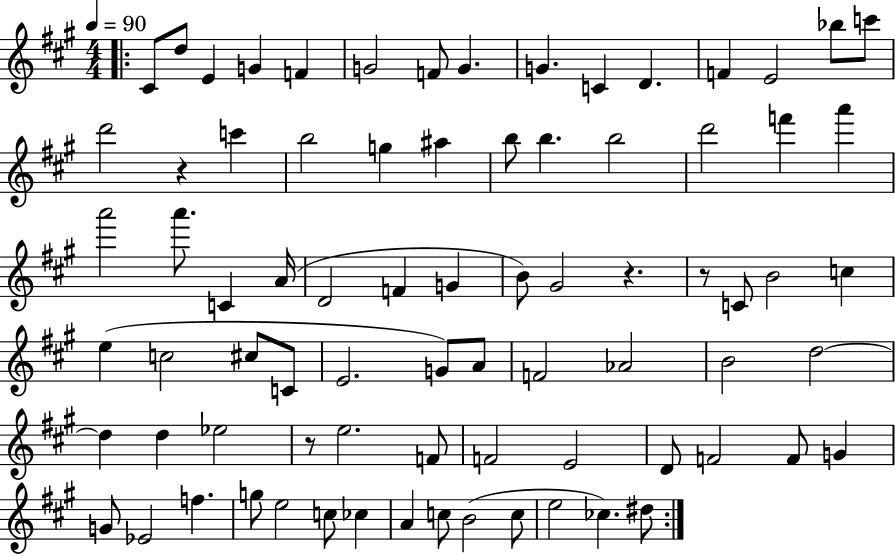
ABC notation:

X:1
T:
M:4/4
L:1/8
Q:1/4=90
K:A
|: C d E2 =G2 =F2 | =G4 =F =G3 | =G3 =C2 D3 | =F2 E4 _b =c' |
d'4 z2 =c'2 | b4 =g2 ^a2 | b b3 b4 | d'4 =f'2 a'2 |
a'4 a'3/2 =C2 (A/2 | D4 =F2 =G2 | B) G4 z3 | z =C B4 =c2 |
(e2 =c4 ^c =C | E6 =G) A | =F4 _A4 | B4 d4- |
d2 d2 _e4 | z e6 =F | =F4 E4 | D =F4 =F =G2 |
=G _E4 =f3 | =g e4 =c _c2 | A2 =c (B4 =c | e4 _c3) ^d :|